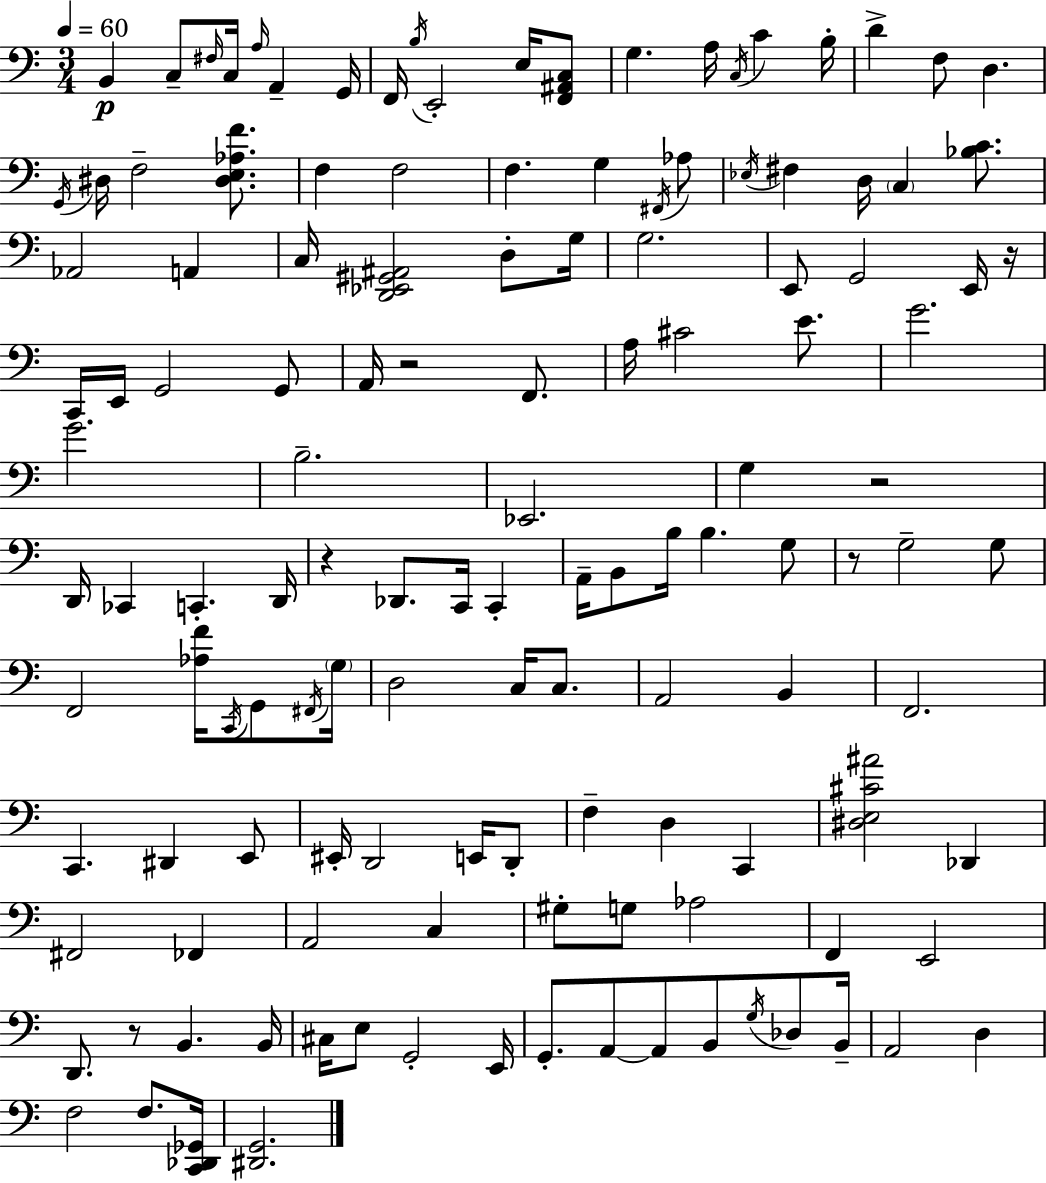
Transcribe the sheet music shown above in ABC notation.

X:1
T:
M:3/4
L:1/8
Q:1/4=60
K:Am clef=bass
!p!B,,2 !tenuto!C, {^F,/2} C,/2 {A,/2} !tenuto!A,,2 G,,/2 | F,,/2 {/B,/2} .E,,4 E,/2 [F,,^A,,C,] | G,3 A,/2 {/C,/2} C2 .B,/2 | !accent!D2 F, D,3 |
{/G,,/2} ^D,/2 !tenuto!F,4 [^D,E,_A,F]3/2 | F,2 F,4 | F,3 G,2 {/^F,,/2} _A, | {/_E,/2} ^F,2 D,/2 C,2 [_B,C]3/2 |
_A,,4 =A,,2 | C,/2 [D,,_E,,^G,,^A,,]4 .D, =G,/2 | G,6 | E,, G,,4 E,,/2 z/2 |
C,,/2 E,,/2 G,,4 G,, | A,,/2 z4 F,,3/2 | A,/2 ^C4 E3/2 | G6 |
G6 | !tenuto!B,6 | _E,,6 | G,2 z4 |
D,,/2 _C,,2 .=C,,3 D,,/2 | z2 _D,,3/2 C,,/2 .C,,2 | !tenuto!A,,/2 B,, B,/2 B,3 G, | z !tenuto!G,4 G, |
F,,4 [_A,F]/2 {/C,,/2} G,, {/^F,,/2} G,/2 | D,4 C,/2 C,3/2 | A,,4 B,,2 | F,,6 |
C,,3 ^D,,2 E,, | .^E,,/2 D,,4 =E,,/2 .D,, | !tenuto!F,2 D,2 C,,2 | [^D,E,^C^A]4 _D,,2 |
^F,,4 _F,,2 | A,,4 C,2 | .^G, =G, _A,4 | F,,2 E,,4 |
D,,3/2 z B,,3 B,,/2 | ^C,/2 E, .G,,4 E,,/2 | .G,,3/2 A,,- A,, B,, {/G,/2} _D, !tenuto!B,,/2 | A,,4 D,2 |
F,4 F,3/2 [C,,_D,,_G,,]/2 | [^D,,G,,]6 |]